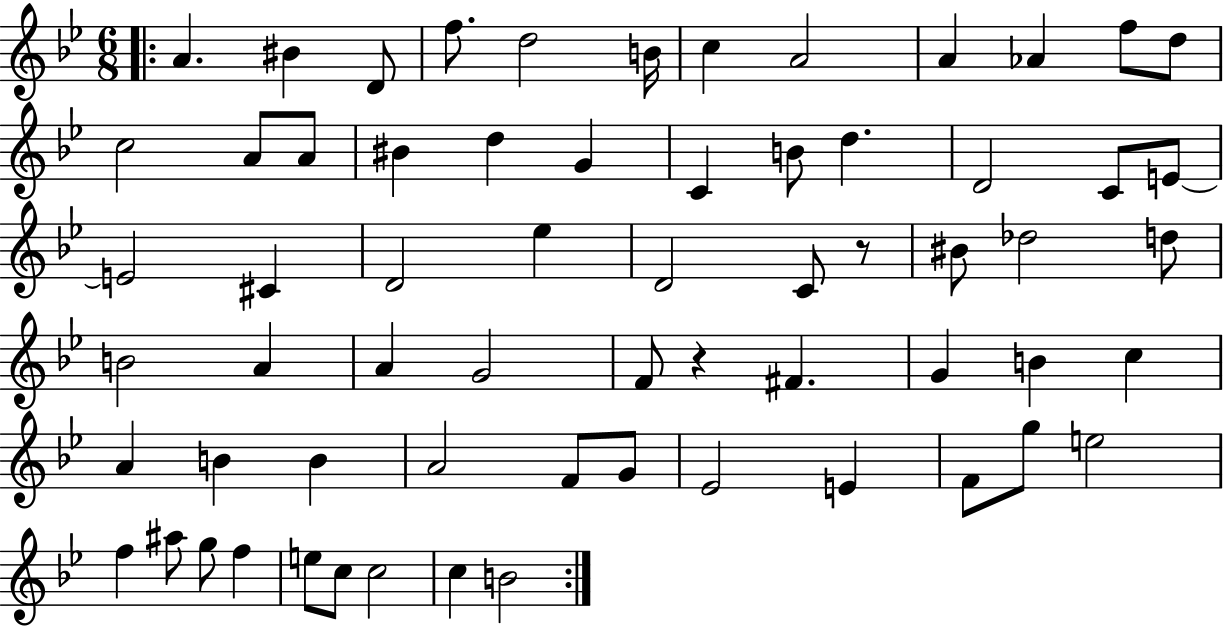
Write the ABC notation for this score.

X:1
T:
M:6/8
L:1/8
K:Bb
|: A3 ^B2 D | f3/2 d4 =B/2 | c2 A4 | A2 _A2 f d |
c4 A A | ^B2 d2 G2 | C2 =B d3 | D4 C =E- |
=E4 ^C2 | D4 e2 | D4 C z | ^B _d4 =d |
=B4 A2 | A2 G4 | F z2 ^F3 | G2 =B2 c2 |
A2 =B2 =B2 | A4 F G | E4 =E2 | F g =e4 |
f2 ^a g f2 | =e c c4 | c2 =B4 :|